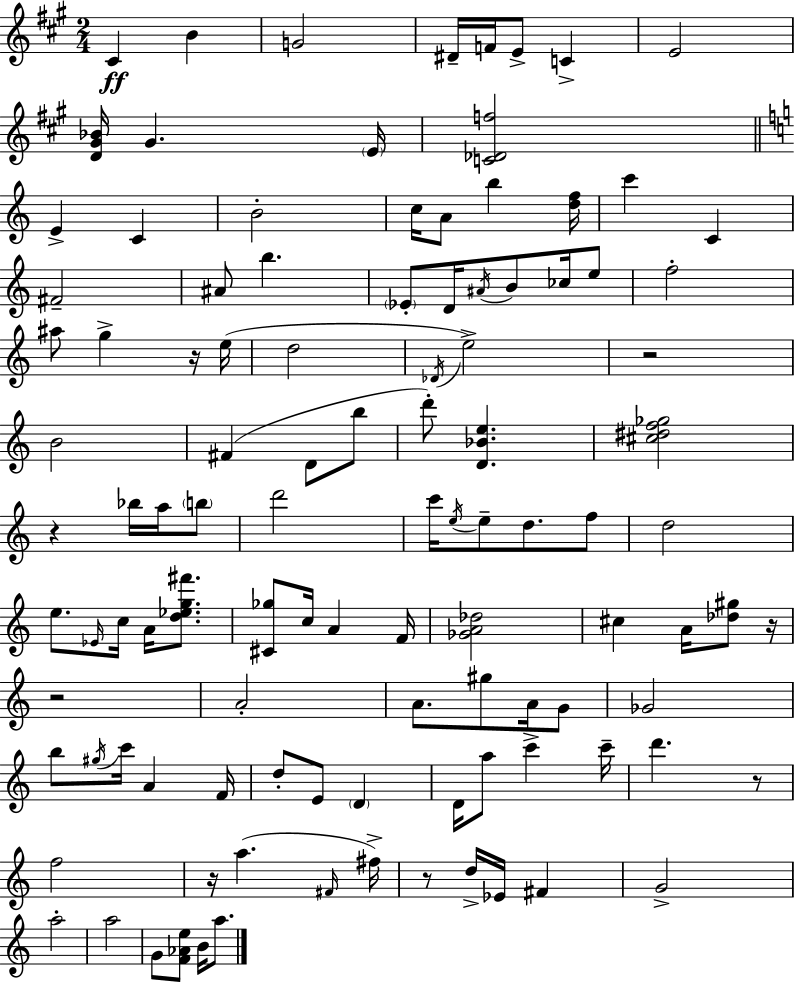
C#4/q B4/q G4/h D#4/s F4/s E4/e C4/q E4/h [D4,G#4,Bb4]/s G#4/q. E4/s [C4,Db4,F5]/h E4/q C4/q B4/h C5/s A4/e B5/q [D5,F5]/s C6/q C4/q F#4/h A#4/e B5/q. Eb4/e D4/s {A#4/s} B4/e Cb5/s E5/e F5/h A#5/e G5/q R/s E5/s D5/h {Db4/s} E5/h R/h B4/h F#4/q D4/e B5/e D6/e [D4,Bb4,E5]/q. [C#5,D#5,F5,Gb5]/h R/q Bb5/s A5/s B5/e D6/h C6/s {E5/s} E5/e D5/e. F5/e D5/h E5/e. {Eb4/s} C5/s A4/s [D5,Eb5,G5,F#6]/e. [C#4,Gb5]/e C5/s A4/q F4/s [Gb4,A4,Db5]/h C#5/q A4/s [Db5,G#5]/e R/s R/h A4/h A4/e. G#5/e A4/s G4/e Gb4/h B5/e {G#5/s} C6/s A4/q F4/s D5/e E4/e D4/q D4/s A5/e C6/q C6/s D6/q. R/e F5/h R/s A5/q. {F#4/s} F#5/s R/e D5/s Eb4/s F#4/q G4/h A5/h A5/h G4/e [F4,Ab4,E5]/e B4/s A5/e.